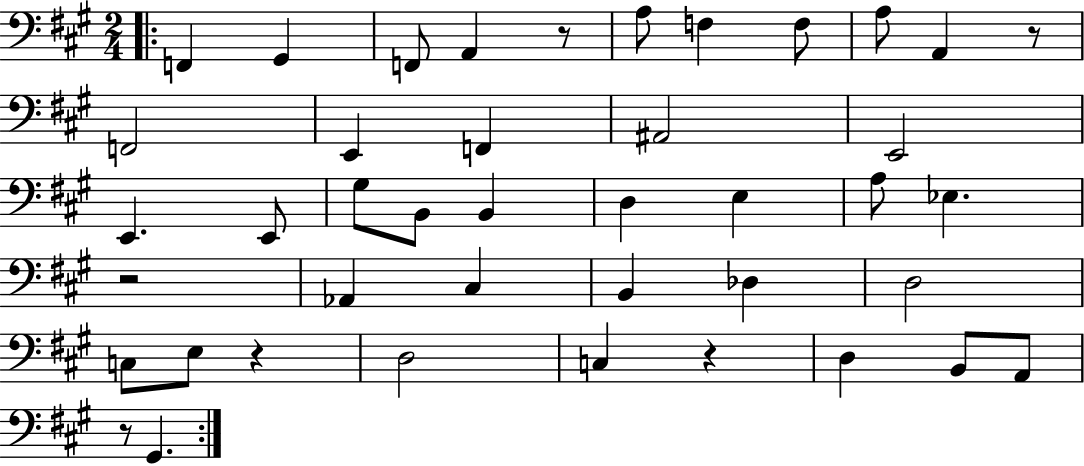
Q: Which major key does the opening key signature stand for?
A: A major